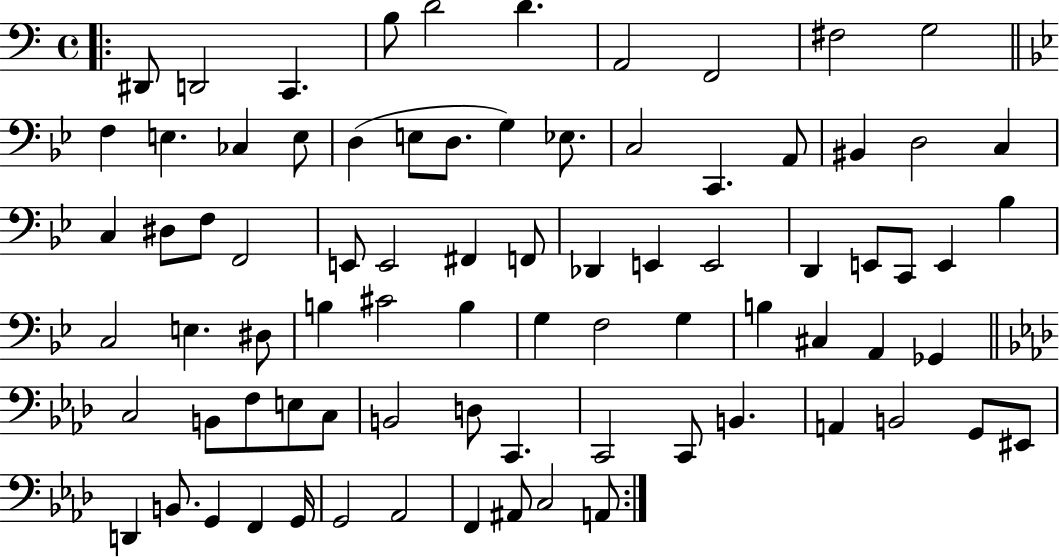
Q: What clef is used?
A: bass